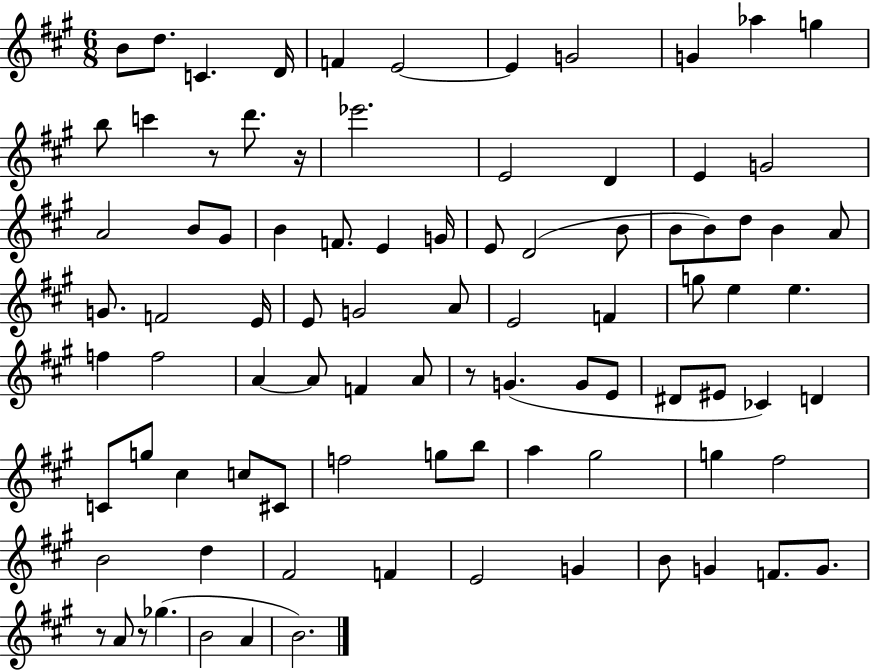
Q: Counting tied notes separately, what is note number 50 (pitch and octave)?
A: F4